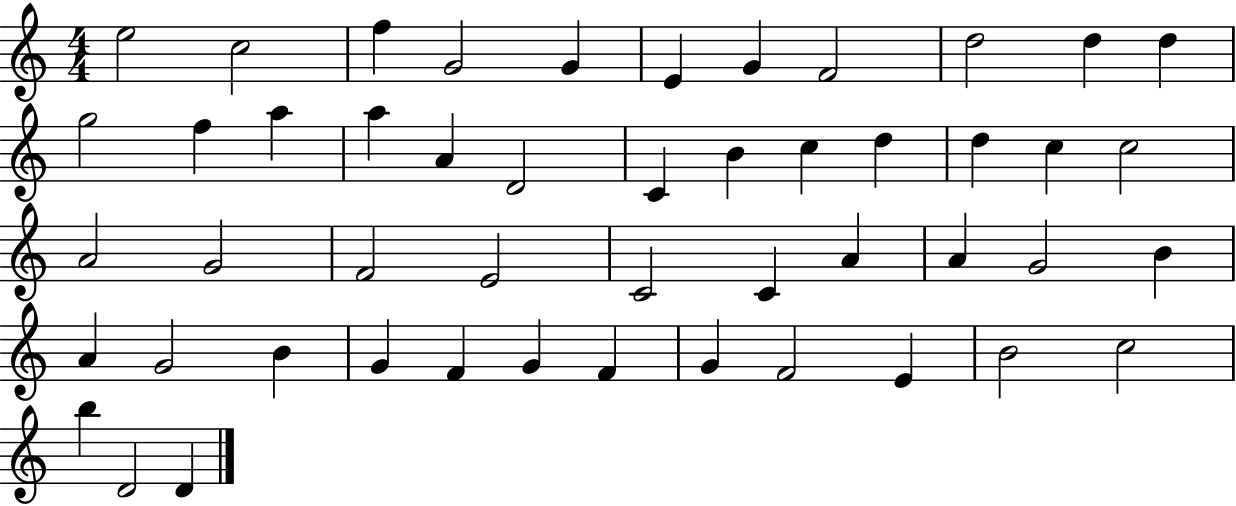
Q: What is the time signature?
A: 4/4